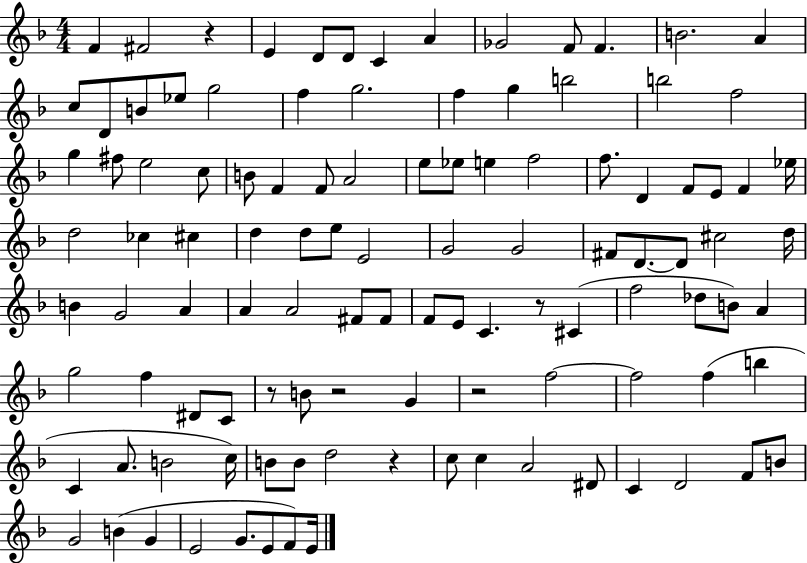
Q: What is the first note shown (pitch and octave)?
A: F4